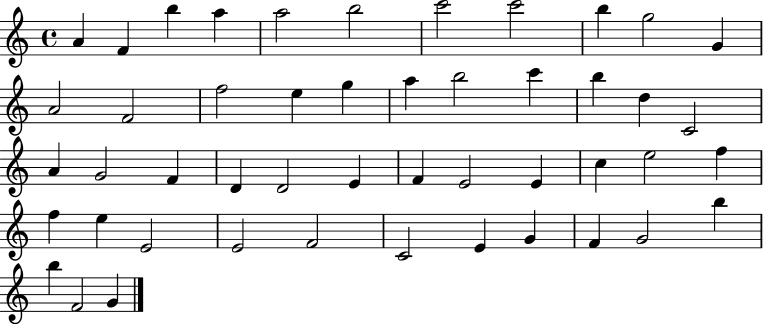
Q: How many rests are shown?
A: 0